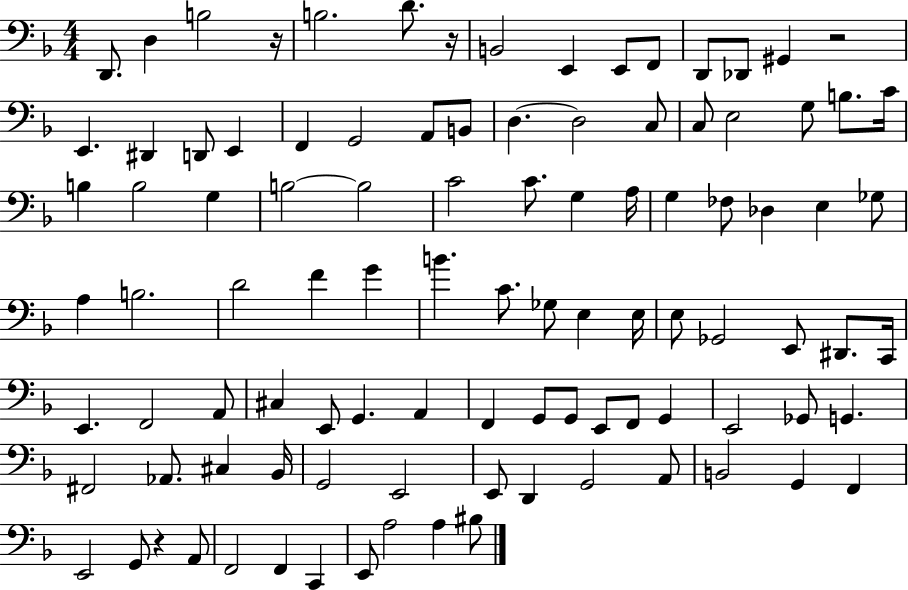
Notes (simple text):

D2/e. D3/q B3/h R/s B3/h. D4/e. R/s B2/h E2/q E2/e F2/e D2/e Db2/e G#2/q R/h E2/q. D#2/q D2/e E2/q F2/q G2/h A2/e B2/e D3/q. D3/h C3/e C3/e E3/h G3/e B3/e. C4/s B3/q B3/h G3/q B3/h B3/h C4/h C4/e. G3/q A3/s G3/q Fb3/e Db3/q E3/q Gb3/e A3/q B3/h. D4/h F4/q G4/q B4/q. C4/e. Gb3/e E3/q E3/s E3/e Gb2/h E2/e D#2/e. C2/s E2/q. F2/h A2/e C#3/q E2/e G2/q. A2/q F2/q G2/e G2/e E2/e F2/e G2/q E2/h Gb2/e G2/q. F#2/h Ab2/e. C#3/q Bb2/s G2/h E2/h E2/e D2/q G2/h A2/e B2/h G2/q F2/q E2/h G2/e R/q A2/e F2/h F2/q C2/q E2/e A3/h A3/q B#3/e